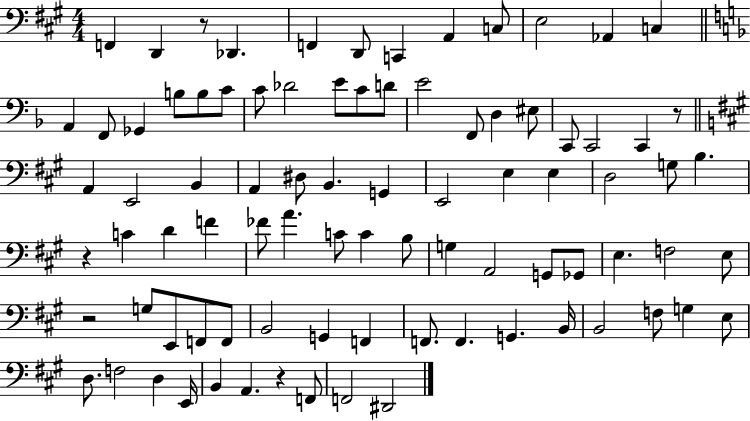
{
  \clef bass
  \numericTimeSignature
  \time 4/4
  \key a \major
  f,4 d,4 r8 des,4. | f,4 d,8 c,4 a,4 c8 | e2 aes,4 c4 | \bar "||" \break \key f \major a,4 f,8 ges,4 b8 b8 c'8 | c'8 des'2 e'8 c'8 d'8 | e'2 f,8 d4 eis8 | c,8 c,2 c,4 r8 | \break \bar "||" \break \key a \major a,4 e,2 b,4 | a,4 dis8 b,4. g,4 | e,2 e4 e4 | d2 g8 b4. | \break r4 c'4 d'4 f'4 | fes'8 a'4. c'8 c'4 b8 | g4 a,2 g,8 ges,8 | e4. f2 e8 | \break r2 g8 e,8 f,8 f,8 | b,2 g,4 f,4 | f,8. f,4. g,4. b,16 | b,2 f8 g4 e8 | \break d8. f2 d4 e,16 | b,4 a,4. r4 f,8 | f,2 dis,2 | \bar "|."
}